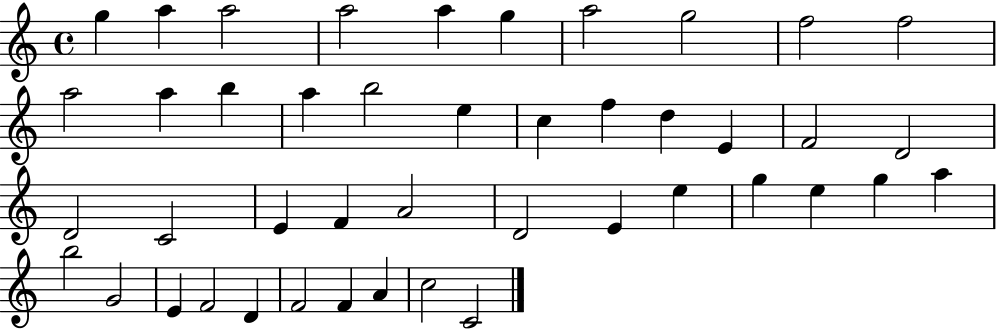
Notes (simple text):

G5/q A5/q A5/h A5/h A5/q G5/q A5/h G5/h F5/h F5/h A5/h A5/q B5/q A5/q B5/h E5/q C5/q F5/q D5/q E4/q F4/h D4/h D4/h C4/h E4/q F4/q A4/h D4/h E4/q E5/q G5/q E5/q G5/q A5/q B5/h G4/h E4/q F4/h D4/q F4/h F4/q A4/q C5/h C4/h